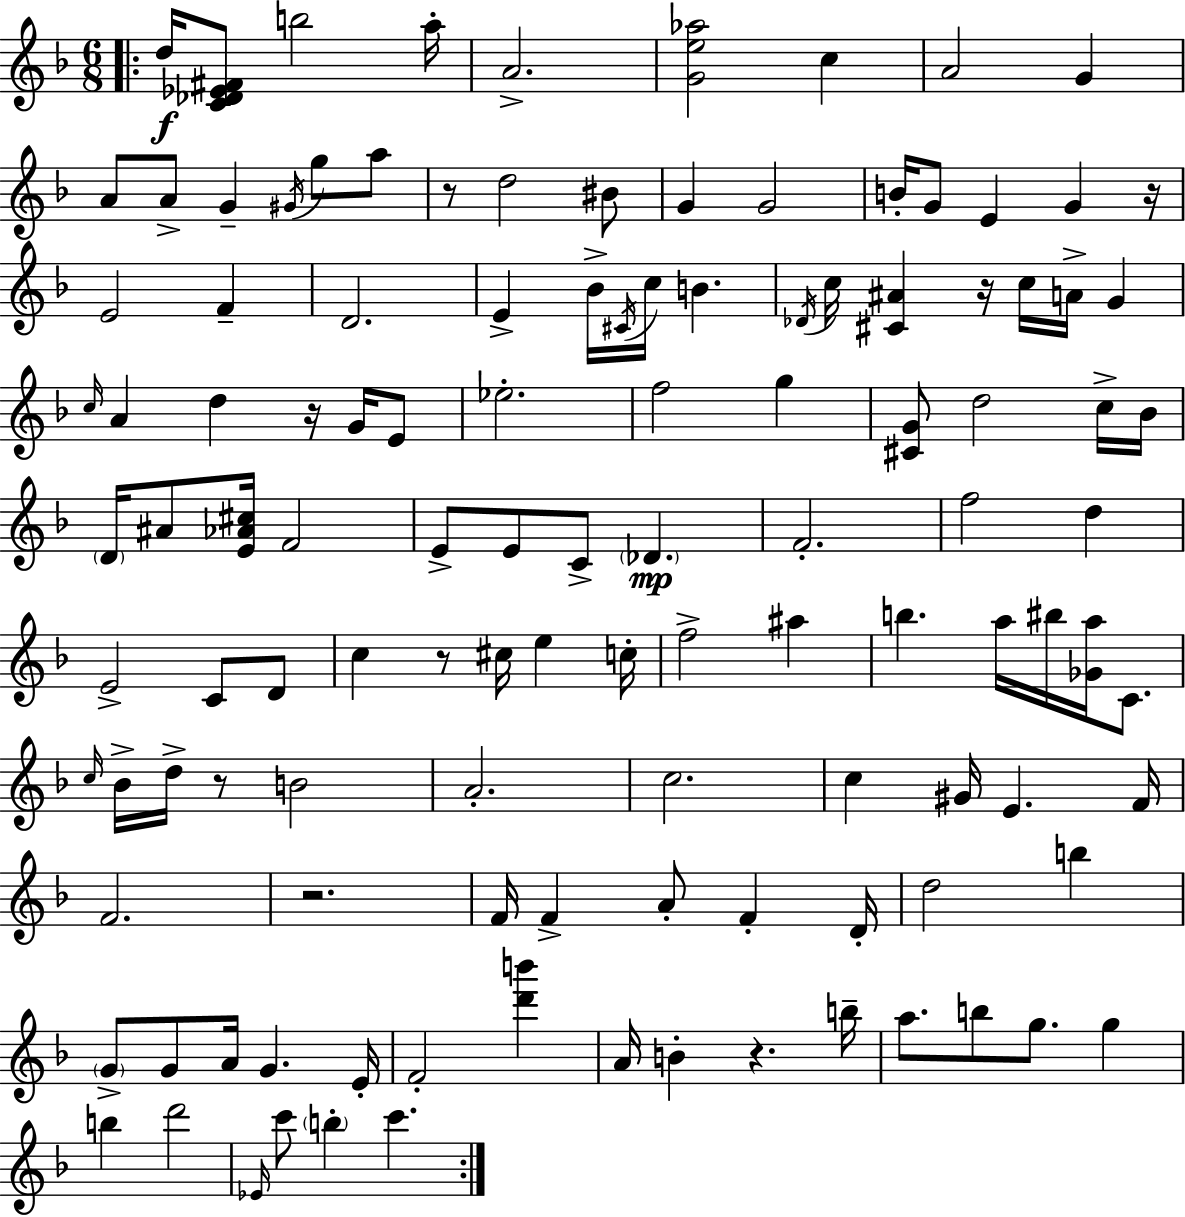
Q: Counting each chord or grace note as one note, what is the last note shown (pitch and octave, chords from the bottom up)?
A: C6